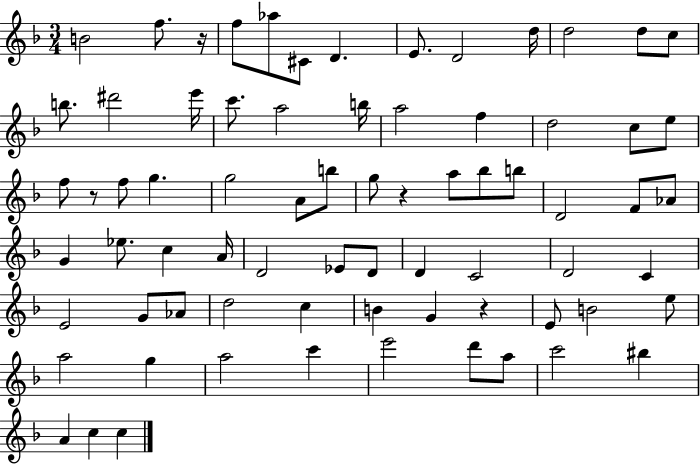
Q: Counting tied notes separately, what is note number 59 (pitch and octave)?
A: G5